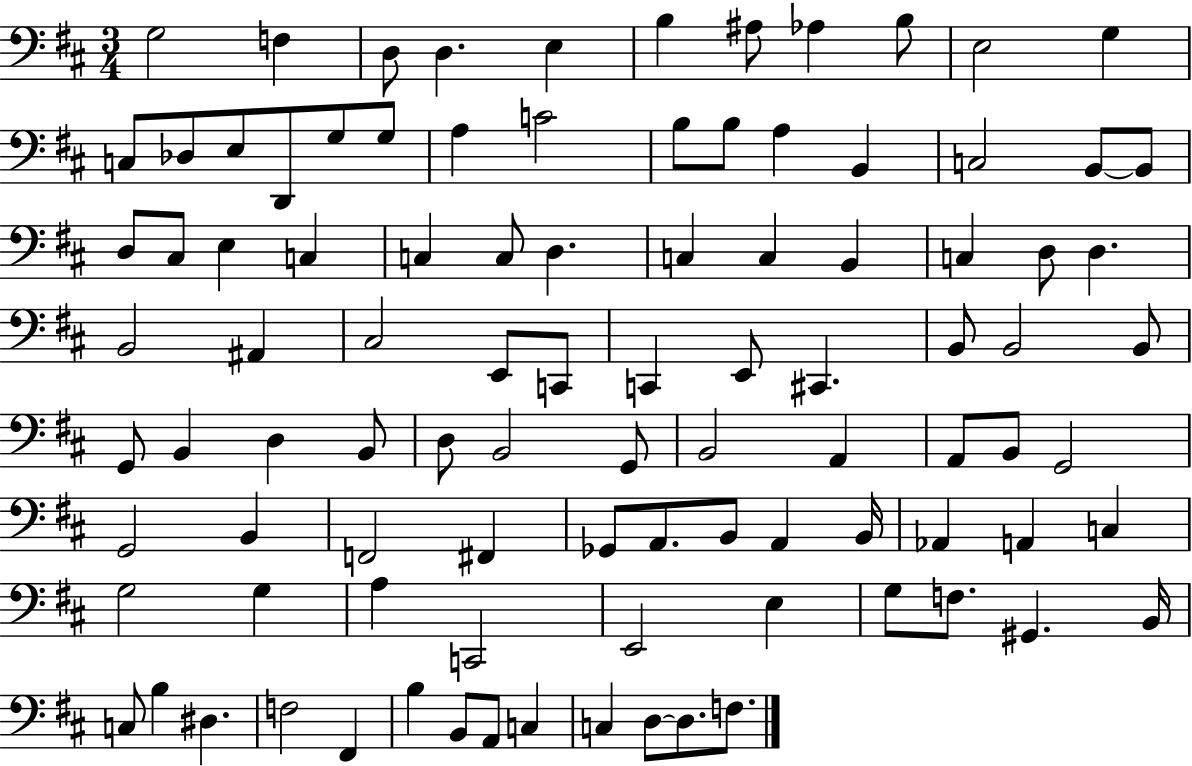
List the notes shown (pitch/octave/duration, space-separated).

G3/h F3/q D3/e D3/q. E3/q B3/q A#3/e Ab3/q B3/e E3/h G3/q C3/e Db3/e E3/e D2/e G3/e G3/e A3/q C4/h B3/e B3/e A3/q B2/q C3/h B2/e B2/e D3/e C#3/e E3/q C3/q C3/q C3/e D3/q. C3/q C3/q B2/q C3/q D3/e D3/q. B2/h A#2/q C#3/h E2/e C2/e C2/q E2/e C#2/q. B2/e B2/h B2/e G2/e B2/q D3/q B2/e D3/e B2/h G2/e B2/h A2/q A2/e B2/e G2/h G2/h B2/q F2/h F#2/q Gb2/e A2/e. B2/e A2/q B2/s Ab2/q A2/q C3/q G3/h G3/q A3/q C2/h E2/h E3/q G3/e F3/e. G#2/q. B2/s C3/e B3/q D#3/q. F3/h F#2/q B3/q B2/e A2/e C3/q C3/q D3/e D3/e. F3/e.